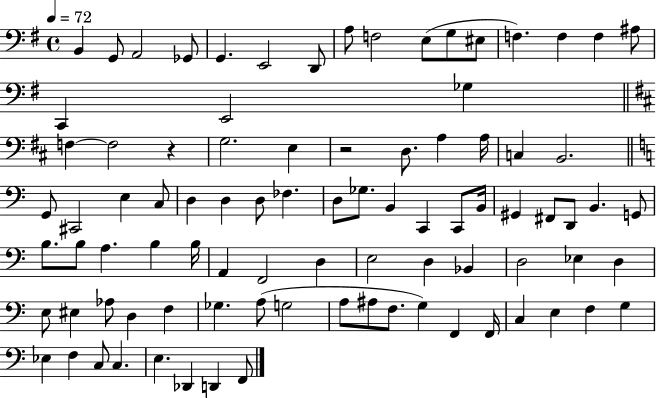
{
  \clef bass
  \time 4/4
  \defaultTimeSignature
  \key g \major
  \tempo 4 = 72
  b,4 g,8 a,2 ges,8 | g,4. e,2 d,8 | a8 f2 e8( g8 eis8 | f4.) f4 f4 ais8 | \break c,4 e,2 ges4 | \bar "||" \break \key d \major f4~ f2 r4 | g2. e4 | r2 d8. a4 a16 | c4 b,2. | \break \bar "||" \break \key c \major g,8 cis,2 e4 c8 | d4 d4 d8 fes4. | d8 ges8. b,4 c,4 c,8 b,16 | gis,4 fis,8 d,8 b,4. g,8 | \break b8. b8 a4. b4 b16 | a,4 f,2 d4 | e2 d4 bes,4 | d2 ees4 d4 | \break e8 eis4 aes8 d4 f4 | ges4. a8( g2 | a8 ais8 f8. g4) f,4 f,16 | c4 e4 f4 g4 | \break ees4 f4 c8 c4. | e4. des,4 d,4 f,8 | \bar "|."
}